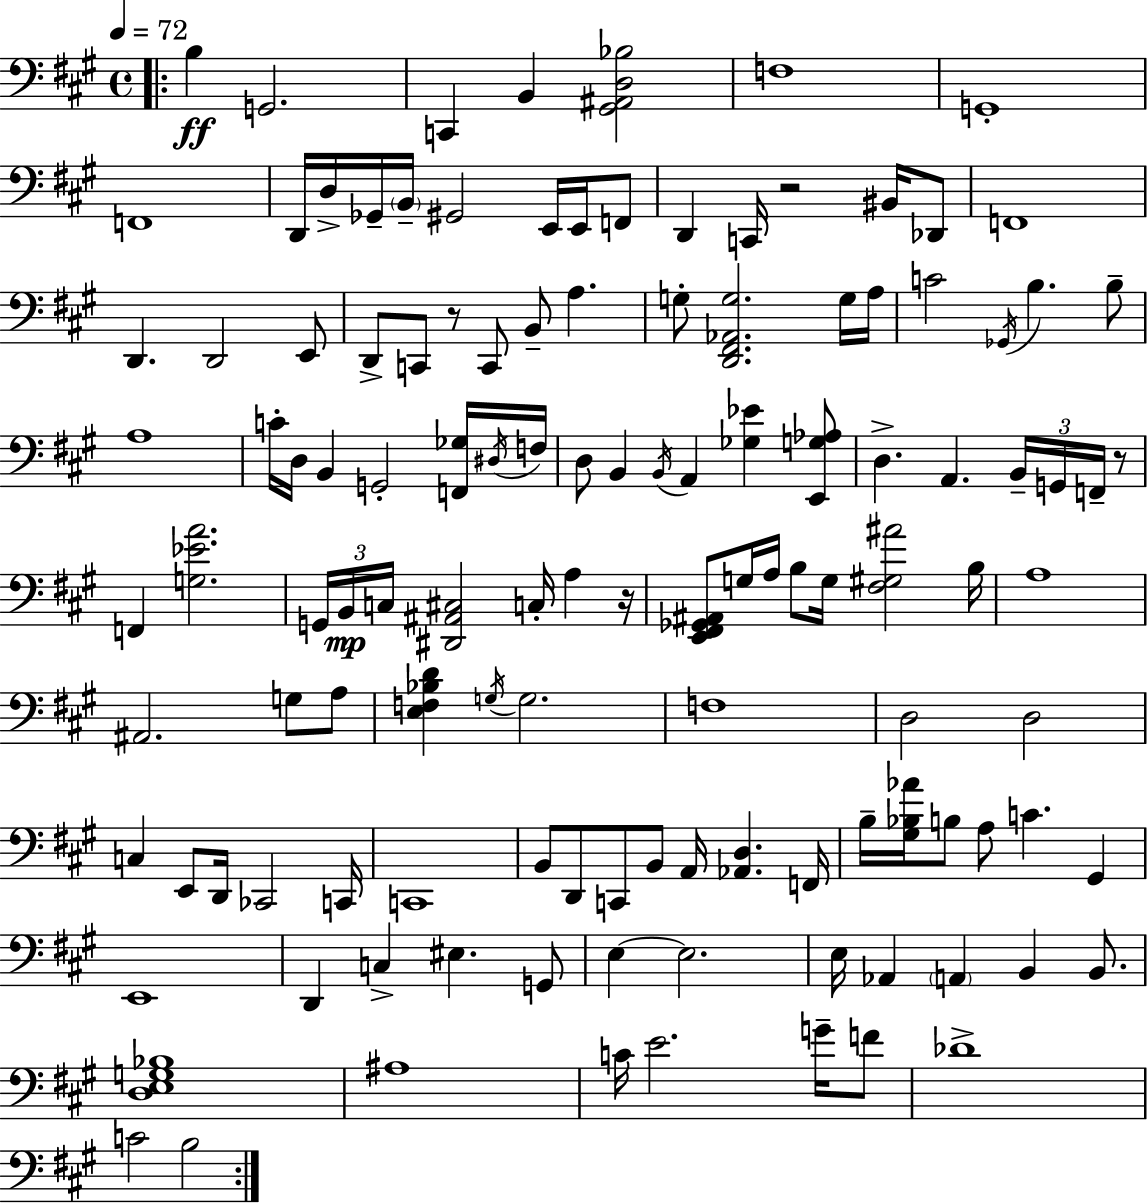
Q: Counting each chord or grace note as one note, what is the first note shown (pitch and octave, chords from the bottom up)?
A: B3